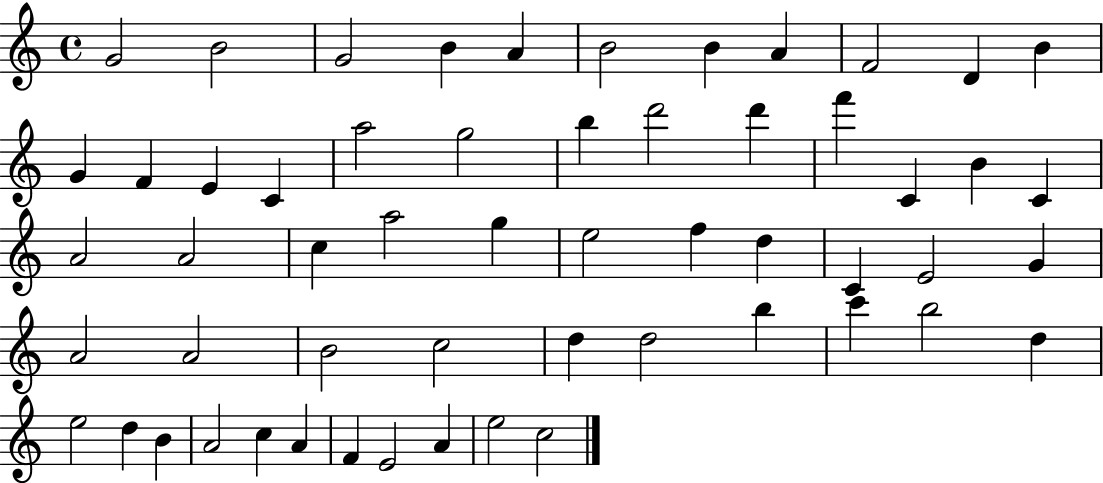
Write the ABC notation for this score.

X:1
T:
M:C
L:1/8
K:C
G4 B4 | G4 B2 A2 | B4 B2 A2 | F4 D2 B2 |
G2 F2 E2 C2 | a4 g4 | b2 d'4 d'2 | f'2 C2 B2 C2 |
A4 A4 | c2 a4 g2 | e4 f2 d2 | C2 E4 G2 |
A4 A4 | B4 c4 | d2 d4 b2 | c'2 b4 d2 |
e4 d2 B2 | A4 c2 A2 | F2 E4 A2 | e4 c4 |]